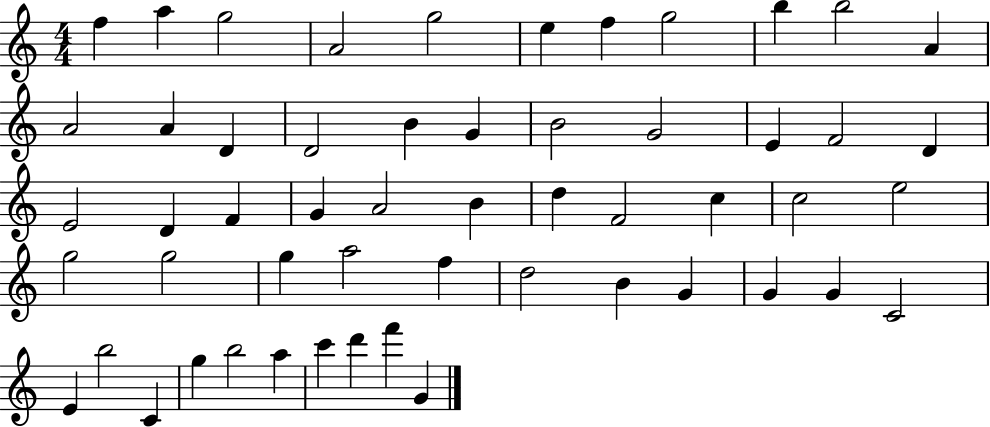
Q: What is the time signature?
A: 4/4